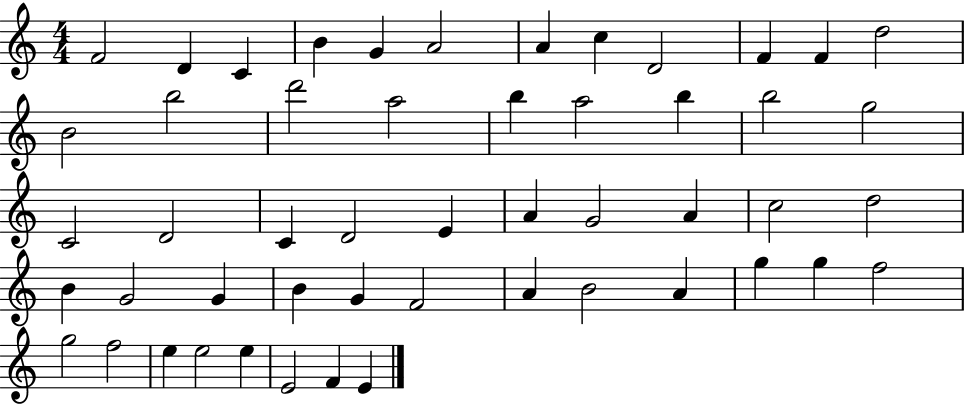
X:1
T:
M:4/4
L:1/8
K:C
F4 D2 C2 | B2 G2 A4 | A2 c2 D4 | F2 F2 d4 |
B4 b4 | d'4 a4 | b2 a4 b2 | b4 g4 |
C4 D4 | C2 D4 E2 | A2 G4 A2 | c4 d4 |
B2 G4 G2 | B2 G2 F4 | A2 B4 A2 | g2 g2 f4 |
g4 f4 | e2 e4 e2 | E4 F2 E2 |]